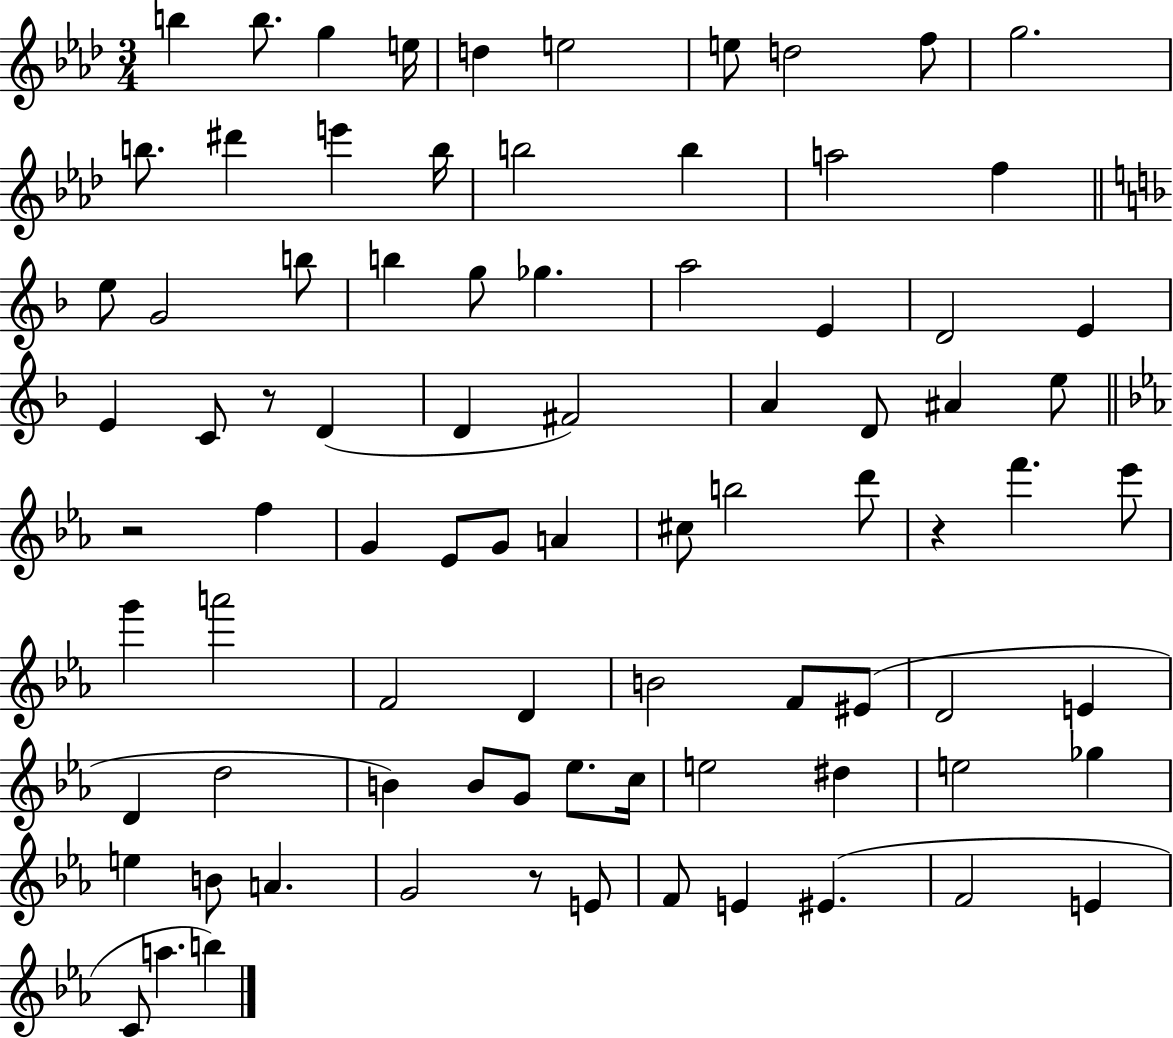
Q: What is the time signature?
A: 3/4